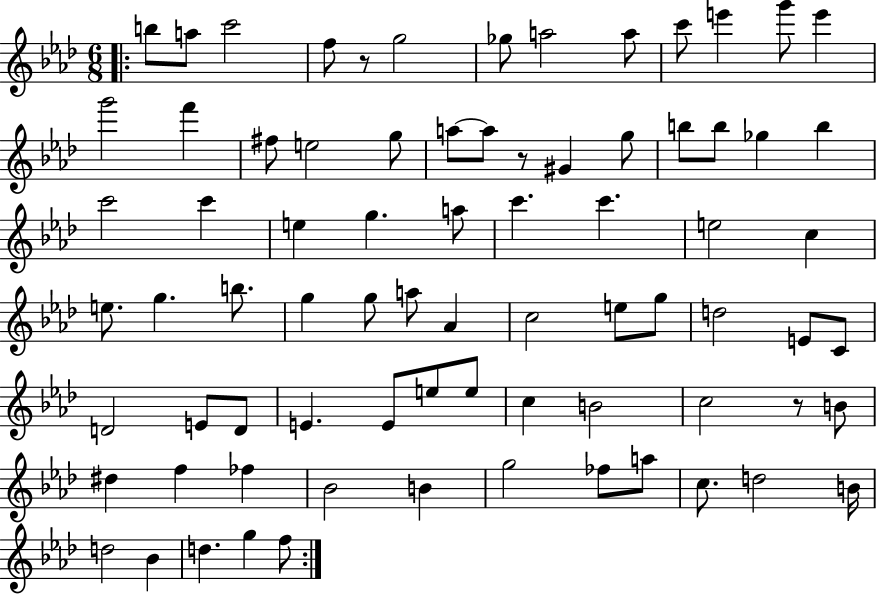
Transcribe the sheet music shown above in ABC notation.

X:1
T:
M:6/8
L:1/8
K:Ab
|: =b =a c'4 | f z g4 | _g =a4 =a | c' =e'2 g' =e'2 |
g'4 f'2 | ^f =e4 g | =a- =a z ^G2 =g | =b =b _g2 =b2 |
c'4 c'2 | =e2 g3 =a | c'3 c'3 | =e4 c2 |
=e3/2 g3 =b3/2 | g2 g =a _A2 | c4 =e g | =d4 =E C |
=D4 =E =D | =E3 =E =e =e | c2 =B4 | c4 z =B |
^d2 f2 _f2 | B4 =B2 | g4 _f =a | c3/2 =d4 =B/2 |
=d4 B2 | =d3 g2 f :|